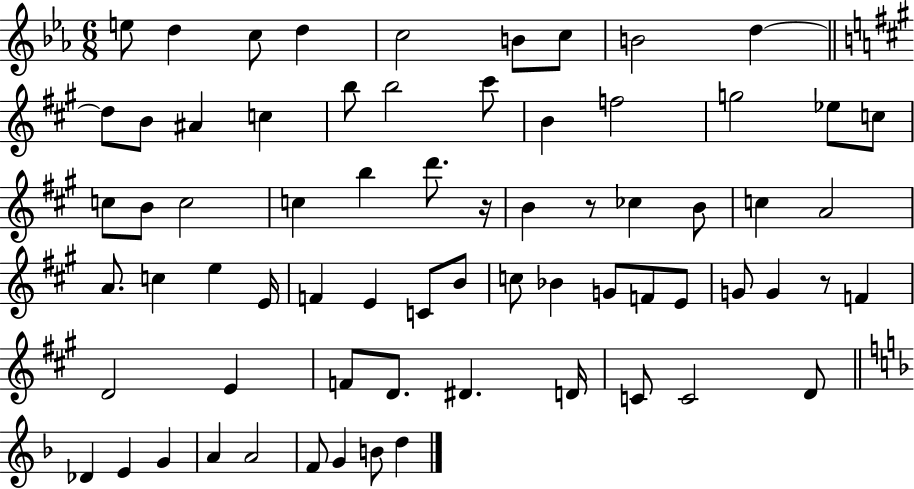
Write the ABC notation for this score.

X:1
T:
M:6/8
L:1/8
K:Eb
=e d2 c d2 | c4 =B c | =B4 d2- ||
K:A
d B ^A2 =c2 | b b4 c' | B2 =f4 | =g4 _e =c |
=c B =c4 | =c2 b2 d'3/2 z/2 | B2 z _c2 B | =c2 A4 |
A3/2 =c2 e2 E/2 | =F2 E2 =C B | =c _B2 =G =F E | =G =G2 z =F2 |
D4 E2 | =F D3/2 ^D3 =D/2 | =C =C4 D ||
K:Dm
_D2 E2 G2 | A2 A4 | F G2 =B d2 |]